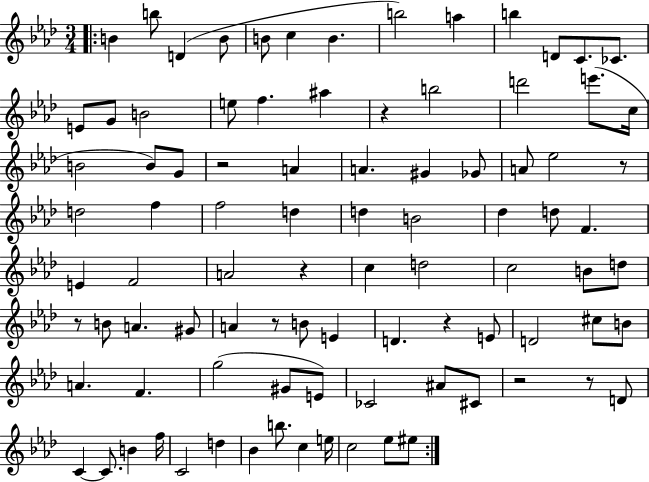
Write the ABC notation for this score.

X:1
T:
M:3/4
L:1/8
K:Ab
|: =B2 =b (=D2 =B | =B c2 =B3 | =b4) =a2 | =b2 =D C3/2 _C3/2 |
=E G =B4 | =e f3 ^a2 | z2 =b4 | =d'4 (=e'3/2 c/2 |
=B4 =B) G | z4 =A2 | =A3 ^G2 _G | =A e4 z |
=d4 f2 | f4 =d2 | =d2 =B4 | d2 =d F3 |
=E2 F4 | =A4 z2 | c2 =d4 | c4 =B =d |
z =B =A3 ^G | =A2 z =B =E2 | =D3 z2 =E | =D4 ^c =B |
=A3 F3 | (g4 ^G =E) | _C4 ^A ^C | z4 z =D |
C2- C3/2 =B2 f/2 | C4 =d2 | B2 =b3/2 c2 =e/2 | c4 e ^e :|